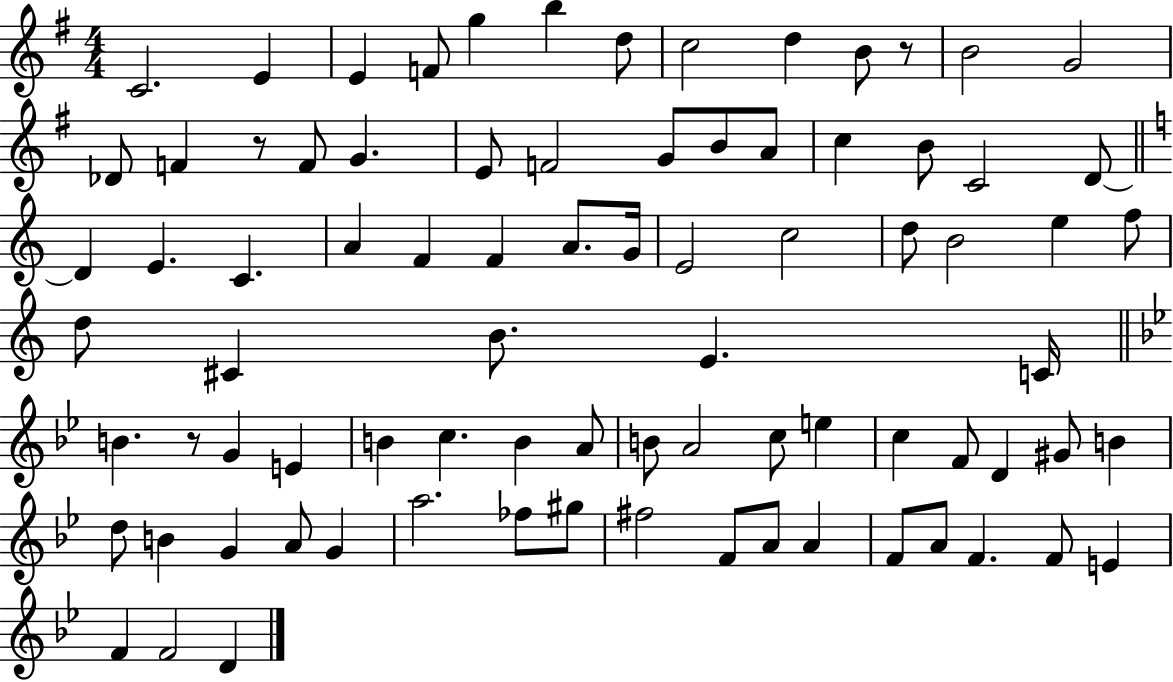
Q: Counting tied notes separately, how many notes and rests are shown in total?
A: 83